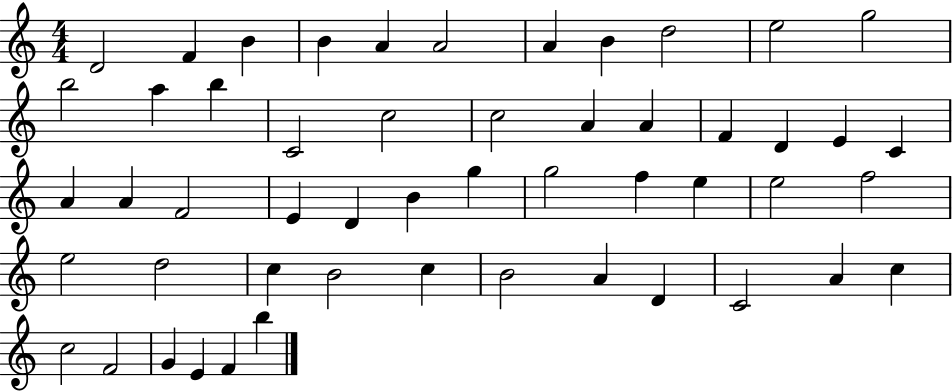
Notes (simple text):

D4/h F4/q B4/q B4/q A4/q A4/h A4/q B4/q D5/h E5/h G5/h B5/h A5/q B5/q C4/h C5/h C5/h A4/q A4/q F4/q D4/q E4/q C4/q A4/q A4/q F4/h E4/q D4/q B4/q G5/q G5/h F5/q E5/q E5/h F5/h E5/h D5/h C5/q B4/h C5/q B4/h A4/q D4/q C4/h A4/q C5/q C5/h F4/h G4/q E4/q F4/q B5/q